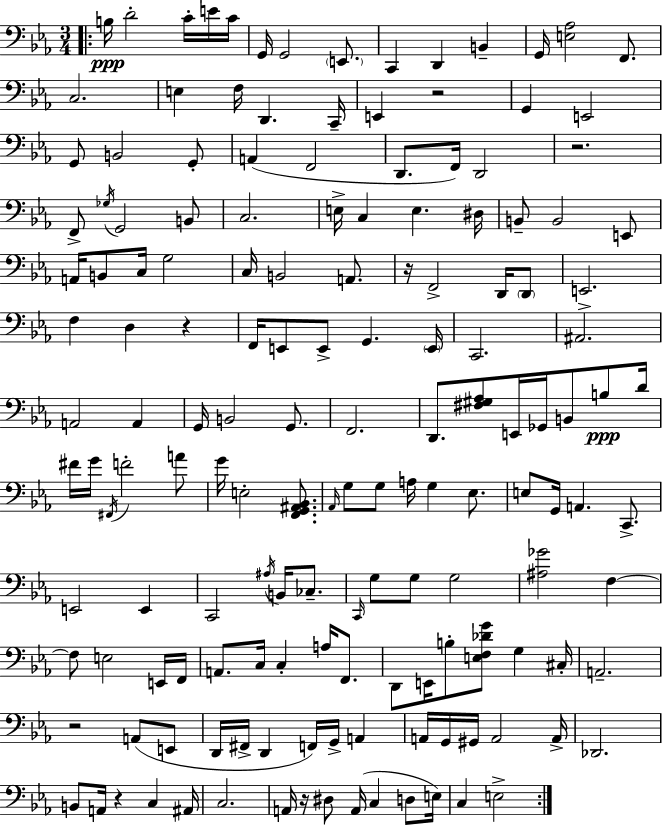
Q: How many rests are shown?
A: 7